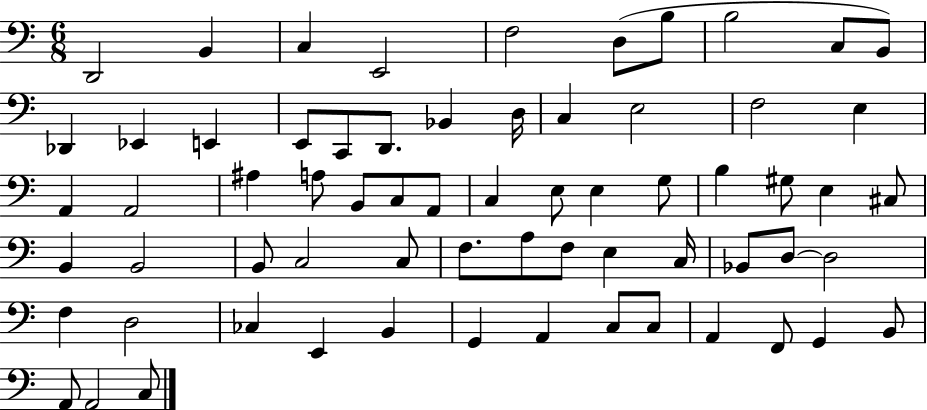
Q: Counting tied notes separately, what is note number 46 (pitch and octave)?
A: E3